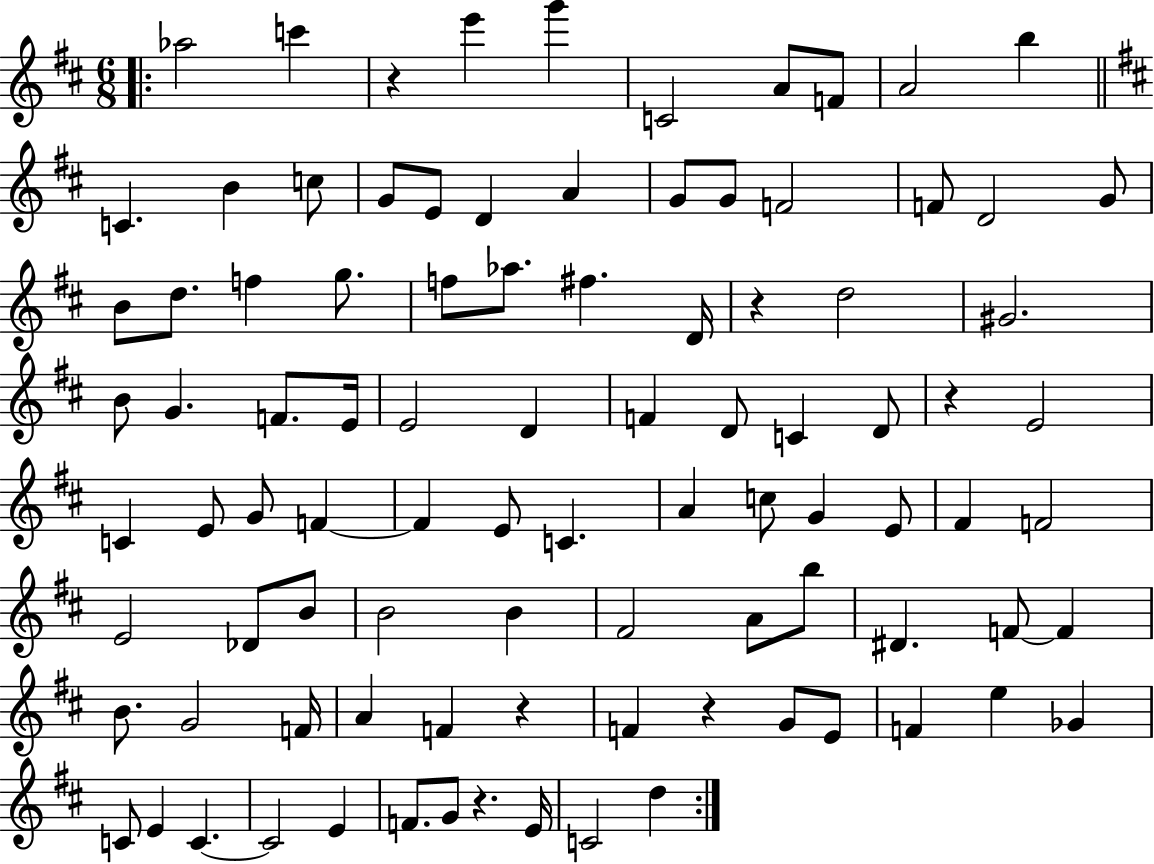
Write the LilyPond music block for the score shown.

{
  \clef treble
  \numericTimeSignature
  \time 6/8
  \key d \major
  \repeat volta 2 { \bar ".|:" aes''2 c'''4 | r4 e'''4 g'''4 | c'2 a'8 f'8 | a'2 b''4 | \break \bar "||" \break \key b \minor c'4. b'4 c''8 | g'8 e'8 d'4 a'4 | g'8 g'8 f'2 | f'8 d'2 g'8 | \break b'8 d''8. f''4 g''8. | f''8 aes''8. fis''4. d'16 | r4 d''2 | gis'2. | \break b'8 g'4. f'8. e'16 | e'2 d'4 | f'4 d'8 c'4 d'8 | r4 e'2 | \break c'4 e'8 g'8 f'4~ | f'4 e'8 c'4. | a'4 c''8 g'4 e'8 | fis'4 f'2 | \break e'2 des'8 b'8 | b'2 b'4 | fis'2 a'8 b''8 | dis'4. f'8~ f'4 | \break b'8. g'2 f'16 | a'4 f'4 r4 | f'4 r4 g'8 e'8 | f'4 e''4 ges'4 | \break c'8 e'4 c'4.~ | c'2 e'4 | f'8. g'8 r4. e'16 | c'2 d''4 | \break }
}